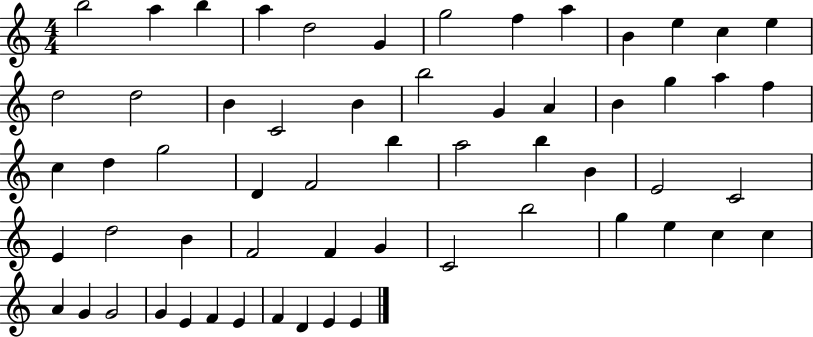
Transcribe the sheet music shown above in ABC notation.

X:1
T:
M:4/4
L:1/8
K:C
b4 a2 b2 | a2 d4 G2 | g4 f2 a2 | B2 e2 c2 e2 |
d4 d4 | B2 C4 B2 | b4 G2 A2 | B2 g2 a2 f2 |
c2 d2 g4 | D2 F4 b2 | a4 b2 B2 | E4 C4 |
E2 d4 B2 | F4 F2 G2 | C4 b4 | g2 e2 c2 c2 |
A2 G2 G4 | G2 E2 F2 E2 | F2 D2 E2 E2 |]